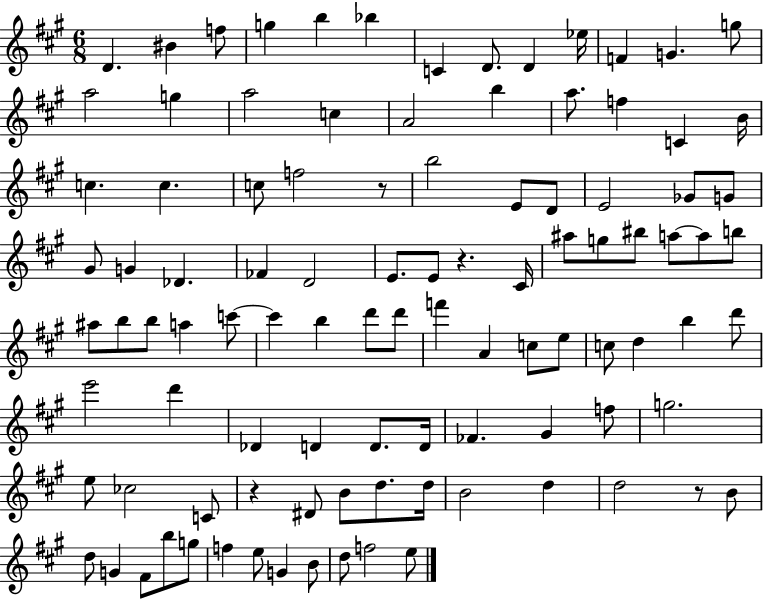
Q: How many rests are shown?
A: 4